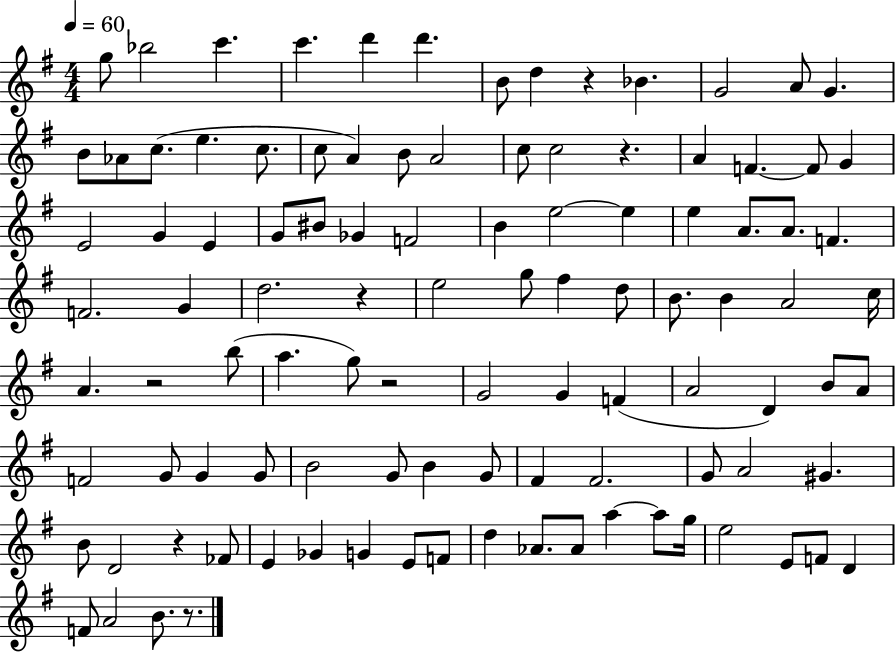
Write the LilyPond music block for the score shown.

{
  \clef treble
  \numericTimeSignature
  \time 4/4
  \key g \major
  \tempo 4 = 60
  g''8 bes''2 c'''4. | c'''4. d'''4 d'''4. | b'8 d''4 r4 bes'4. | g'2 a'8 g'4. | \break b'8 aes'8 c''8.( e''4. c''8. | c''8 a'4) b'8 a'2 | c''8 c''2 r4. | a'4 f'4.~ f'8 g'4 | \break e'2 g'4 e'4 | g'8 bis'8 ges'4 f'2 | b'4 e''2~ e''4 | e''4 a'8. a'8. f'4. | \break f'2. g'4 | d''2. r4 | e''2 g''8 fis''4 d''8 | b'8. b'4 a'2 c''16 | \break a'4. r2 b''8( | a''4. g''8) r2 | g'2 g'4 f'4( | a'2 d'4) b'8 a'8 | \break f'2 g'8 g'4 g'8 | b'2 g'8 b'4 g'8 | fis'4 fis'2. | g'8 a'2 gis'4. | \break b'8 d'2 r4 fes'8 | e'4 ges'4 g'4 e'8 f'8 | d''4 aes'8. aes'8 a''4~ a''8 g''16 | e''2 e'8 f'8 d'4 | \break f'8 a'2 b'8. r8. | \bar "|."
}